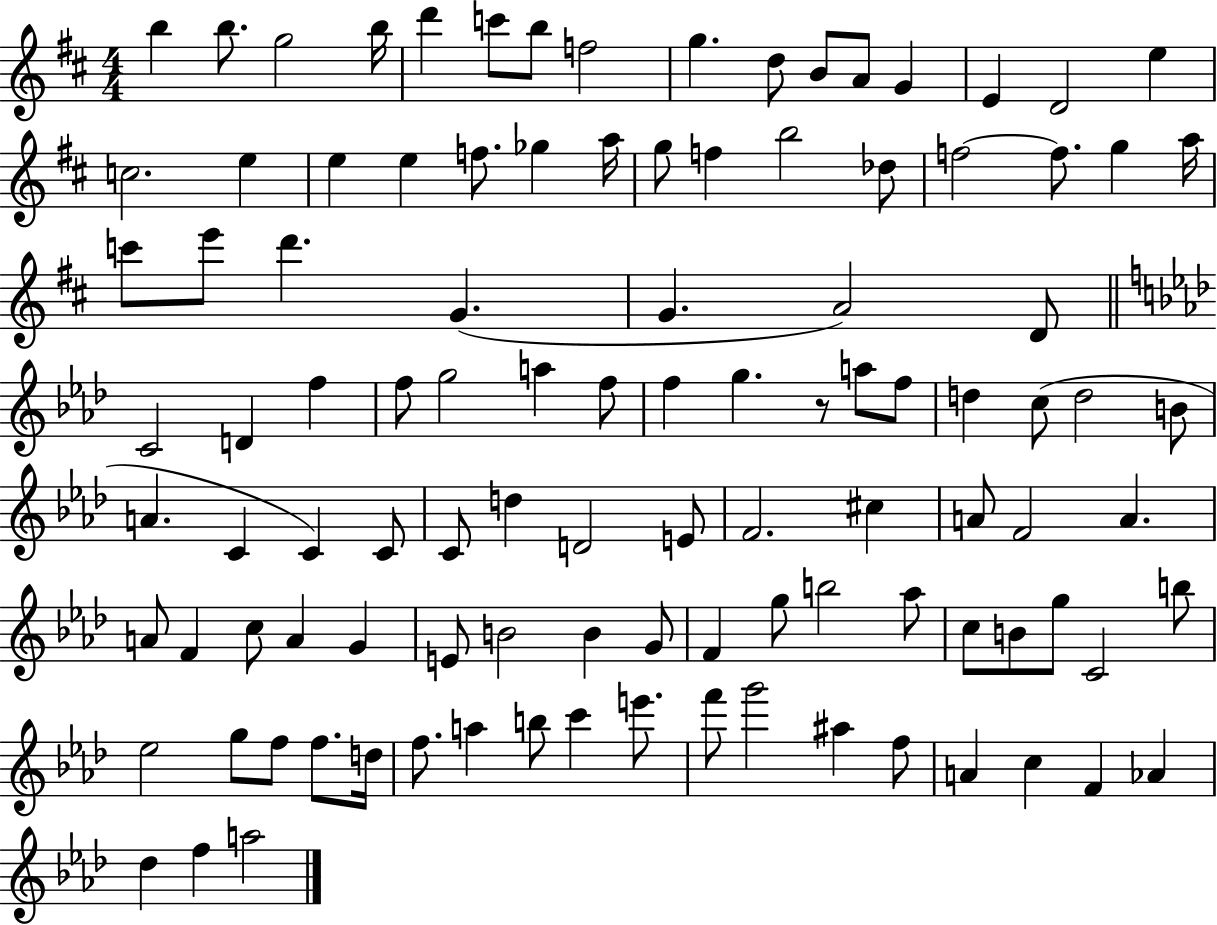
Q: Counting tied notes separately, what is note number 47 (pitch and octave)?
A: G5